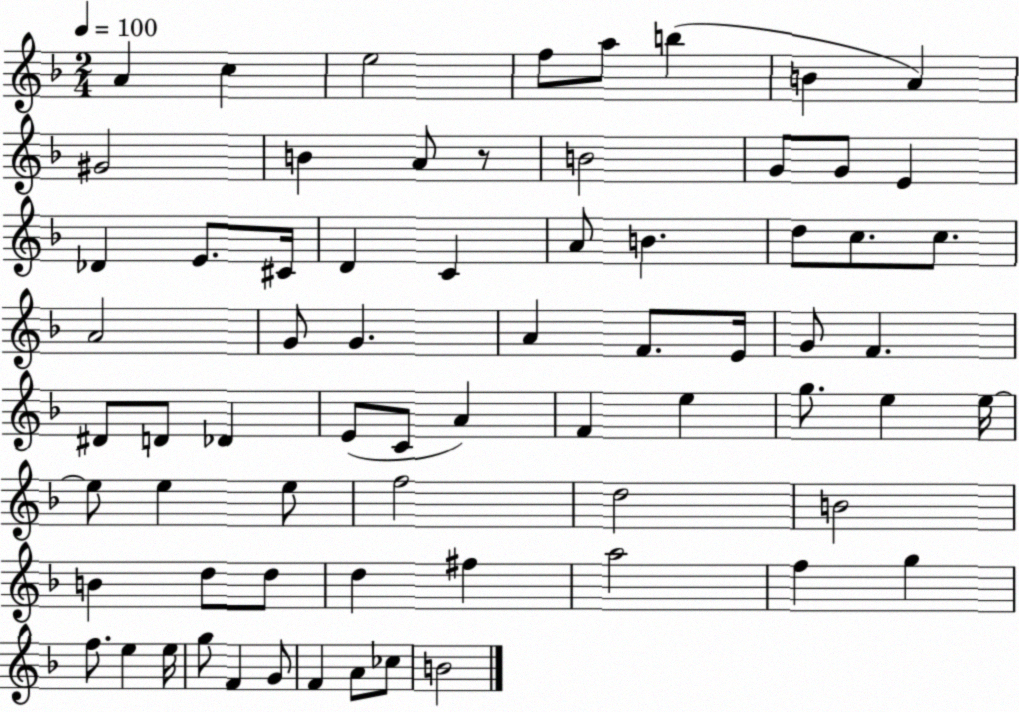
X:1
T:
M:2/4
L:1/8
Q:1/4=100
K:F
A2 c2 | e4 | f a (=b2 | =B2 A2) |
^G4 | =B2 A z | =B4 | G G E2 |
_D2 E3/2 ^C/2 | D2 C2 | A =B3 | d c3/2 c3/2 |
A4 | G G3 | A2 F3/2 E/2 | G F3 |
^D =D _D2 | (E C A2) | F2 e2 | g3/2 e2 e/2- |
e e2 e | f4 | d4 | =B4 |
=B2 d d | d2 ^f2 | a4 | f2 g2 |
f3/2 e2 e/2 | g F2 G | F2 A _c | =B4 |]